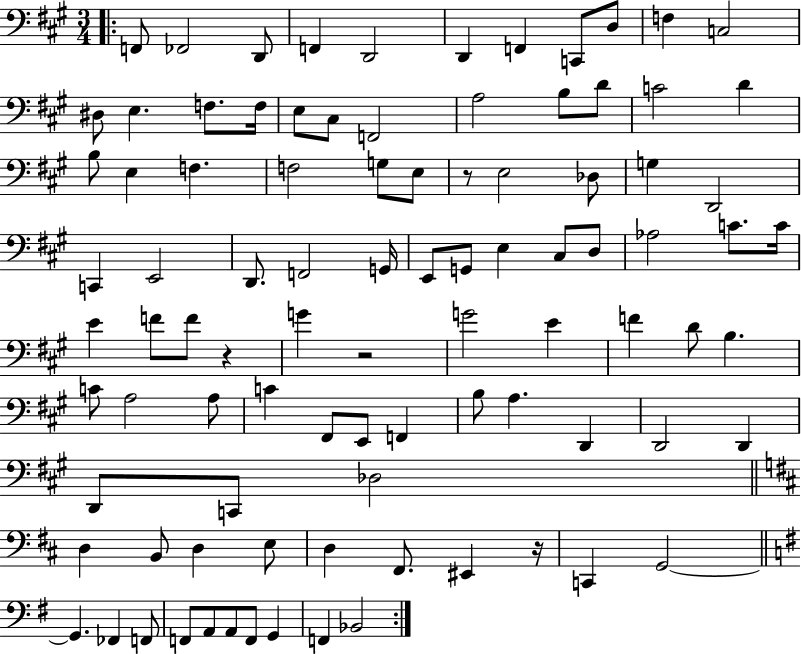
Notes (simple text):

F2/e Fb2/h D2/e F2/q D2/h D2/q F2/q C2/e D3/e F3/q C3/h D#3/e E3/q. F3/e. F3/s E3/e C#3/e F2/h A3/h B3/e D4/e C4/h D4/q B3/e E3/q F3/q. F3/h G3/e E3/e R/e E3/h Db3/e G3/q D2/h C2/q E2/h D2/e. F2/h G2/s E2/e G2/e E3/q C#3/e D3/e Ab3/h C4/e. C4/s E4/q F4/e F4/e R/q G4/q R/h G4/h E4/q F4/q D4/e B3/q. C4/e A3/h A3/e C4/q F#2/e E2/e F2/q B3/e A3/q. D2/q D2/h D2/q D2/e C2/e Db3/h D3/q B2/e D3/q E3/e D3/q F#2/e. E#2/q R/s C2/q G2/h G2/q. Fb2/q F2/e F2/e A2/e A2/e F2/e G2/q F2/q Bb2/h